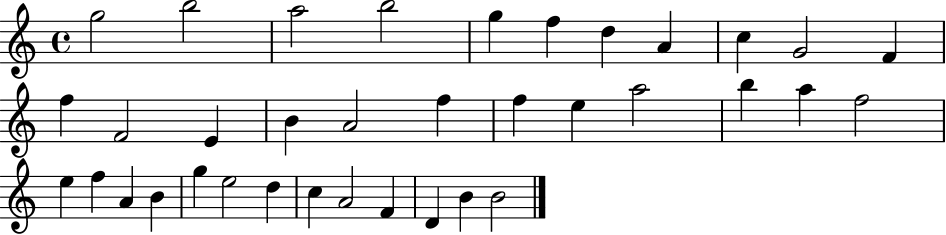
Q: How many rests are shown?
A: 0